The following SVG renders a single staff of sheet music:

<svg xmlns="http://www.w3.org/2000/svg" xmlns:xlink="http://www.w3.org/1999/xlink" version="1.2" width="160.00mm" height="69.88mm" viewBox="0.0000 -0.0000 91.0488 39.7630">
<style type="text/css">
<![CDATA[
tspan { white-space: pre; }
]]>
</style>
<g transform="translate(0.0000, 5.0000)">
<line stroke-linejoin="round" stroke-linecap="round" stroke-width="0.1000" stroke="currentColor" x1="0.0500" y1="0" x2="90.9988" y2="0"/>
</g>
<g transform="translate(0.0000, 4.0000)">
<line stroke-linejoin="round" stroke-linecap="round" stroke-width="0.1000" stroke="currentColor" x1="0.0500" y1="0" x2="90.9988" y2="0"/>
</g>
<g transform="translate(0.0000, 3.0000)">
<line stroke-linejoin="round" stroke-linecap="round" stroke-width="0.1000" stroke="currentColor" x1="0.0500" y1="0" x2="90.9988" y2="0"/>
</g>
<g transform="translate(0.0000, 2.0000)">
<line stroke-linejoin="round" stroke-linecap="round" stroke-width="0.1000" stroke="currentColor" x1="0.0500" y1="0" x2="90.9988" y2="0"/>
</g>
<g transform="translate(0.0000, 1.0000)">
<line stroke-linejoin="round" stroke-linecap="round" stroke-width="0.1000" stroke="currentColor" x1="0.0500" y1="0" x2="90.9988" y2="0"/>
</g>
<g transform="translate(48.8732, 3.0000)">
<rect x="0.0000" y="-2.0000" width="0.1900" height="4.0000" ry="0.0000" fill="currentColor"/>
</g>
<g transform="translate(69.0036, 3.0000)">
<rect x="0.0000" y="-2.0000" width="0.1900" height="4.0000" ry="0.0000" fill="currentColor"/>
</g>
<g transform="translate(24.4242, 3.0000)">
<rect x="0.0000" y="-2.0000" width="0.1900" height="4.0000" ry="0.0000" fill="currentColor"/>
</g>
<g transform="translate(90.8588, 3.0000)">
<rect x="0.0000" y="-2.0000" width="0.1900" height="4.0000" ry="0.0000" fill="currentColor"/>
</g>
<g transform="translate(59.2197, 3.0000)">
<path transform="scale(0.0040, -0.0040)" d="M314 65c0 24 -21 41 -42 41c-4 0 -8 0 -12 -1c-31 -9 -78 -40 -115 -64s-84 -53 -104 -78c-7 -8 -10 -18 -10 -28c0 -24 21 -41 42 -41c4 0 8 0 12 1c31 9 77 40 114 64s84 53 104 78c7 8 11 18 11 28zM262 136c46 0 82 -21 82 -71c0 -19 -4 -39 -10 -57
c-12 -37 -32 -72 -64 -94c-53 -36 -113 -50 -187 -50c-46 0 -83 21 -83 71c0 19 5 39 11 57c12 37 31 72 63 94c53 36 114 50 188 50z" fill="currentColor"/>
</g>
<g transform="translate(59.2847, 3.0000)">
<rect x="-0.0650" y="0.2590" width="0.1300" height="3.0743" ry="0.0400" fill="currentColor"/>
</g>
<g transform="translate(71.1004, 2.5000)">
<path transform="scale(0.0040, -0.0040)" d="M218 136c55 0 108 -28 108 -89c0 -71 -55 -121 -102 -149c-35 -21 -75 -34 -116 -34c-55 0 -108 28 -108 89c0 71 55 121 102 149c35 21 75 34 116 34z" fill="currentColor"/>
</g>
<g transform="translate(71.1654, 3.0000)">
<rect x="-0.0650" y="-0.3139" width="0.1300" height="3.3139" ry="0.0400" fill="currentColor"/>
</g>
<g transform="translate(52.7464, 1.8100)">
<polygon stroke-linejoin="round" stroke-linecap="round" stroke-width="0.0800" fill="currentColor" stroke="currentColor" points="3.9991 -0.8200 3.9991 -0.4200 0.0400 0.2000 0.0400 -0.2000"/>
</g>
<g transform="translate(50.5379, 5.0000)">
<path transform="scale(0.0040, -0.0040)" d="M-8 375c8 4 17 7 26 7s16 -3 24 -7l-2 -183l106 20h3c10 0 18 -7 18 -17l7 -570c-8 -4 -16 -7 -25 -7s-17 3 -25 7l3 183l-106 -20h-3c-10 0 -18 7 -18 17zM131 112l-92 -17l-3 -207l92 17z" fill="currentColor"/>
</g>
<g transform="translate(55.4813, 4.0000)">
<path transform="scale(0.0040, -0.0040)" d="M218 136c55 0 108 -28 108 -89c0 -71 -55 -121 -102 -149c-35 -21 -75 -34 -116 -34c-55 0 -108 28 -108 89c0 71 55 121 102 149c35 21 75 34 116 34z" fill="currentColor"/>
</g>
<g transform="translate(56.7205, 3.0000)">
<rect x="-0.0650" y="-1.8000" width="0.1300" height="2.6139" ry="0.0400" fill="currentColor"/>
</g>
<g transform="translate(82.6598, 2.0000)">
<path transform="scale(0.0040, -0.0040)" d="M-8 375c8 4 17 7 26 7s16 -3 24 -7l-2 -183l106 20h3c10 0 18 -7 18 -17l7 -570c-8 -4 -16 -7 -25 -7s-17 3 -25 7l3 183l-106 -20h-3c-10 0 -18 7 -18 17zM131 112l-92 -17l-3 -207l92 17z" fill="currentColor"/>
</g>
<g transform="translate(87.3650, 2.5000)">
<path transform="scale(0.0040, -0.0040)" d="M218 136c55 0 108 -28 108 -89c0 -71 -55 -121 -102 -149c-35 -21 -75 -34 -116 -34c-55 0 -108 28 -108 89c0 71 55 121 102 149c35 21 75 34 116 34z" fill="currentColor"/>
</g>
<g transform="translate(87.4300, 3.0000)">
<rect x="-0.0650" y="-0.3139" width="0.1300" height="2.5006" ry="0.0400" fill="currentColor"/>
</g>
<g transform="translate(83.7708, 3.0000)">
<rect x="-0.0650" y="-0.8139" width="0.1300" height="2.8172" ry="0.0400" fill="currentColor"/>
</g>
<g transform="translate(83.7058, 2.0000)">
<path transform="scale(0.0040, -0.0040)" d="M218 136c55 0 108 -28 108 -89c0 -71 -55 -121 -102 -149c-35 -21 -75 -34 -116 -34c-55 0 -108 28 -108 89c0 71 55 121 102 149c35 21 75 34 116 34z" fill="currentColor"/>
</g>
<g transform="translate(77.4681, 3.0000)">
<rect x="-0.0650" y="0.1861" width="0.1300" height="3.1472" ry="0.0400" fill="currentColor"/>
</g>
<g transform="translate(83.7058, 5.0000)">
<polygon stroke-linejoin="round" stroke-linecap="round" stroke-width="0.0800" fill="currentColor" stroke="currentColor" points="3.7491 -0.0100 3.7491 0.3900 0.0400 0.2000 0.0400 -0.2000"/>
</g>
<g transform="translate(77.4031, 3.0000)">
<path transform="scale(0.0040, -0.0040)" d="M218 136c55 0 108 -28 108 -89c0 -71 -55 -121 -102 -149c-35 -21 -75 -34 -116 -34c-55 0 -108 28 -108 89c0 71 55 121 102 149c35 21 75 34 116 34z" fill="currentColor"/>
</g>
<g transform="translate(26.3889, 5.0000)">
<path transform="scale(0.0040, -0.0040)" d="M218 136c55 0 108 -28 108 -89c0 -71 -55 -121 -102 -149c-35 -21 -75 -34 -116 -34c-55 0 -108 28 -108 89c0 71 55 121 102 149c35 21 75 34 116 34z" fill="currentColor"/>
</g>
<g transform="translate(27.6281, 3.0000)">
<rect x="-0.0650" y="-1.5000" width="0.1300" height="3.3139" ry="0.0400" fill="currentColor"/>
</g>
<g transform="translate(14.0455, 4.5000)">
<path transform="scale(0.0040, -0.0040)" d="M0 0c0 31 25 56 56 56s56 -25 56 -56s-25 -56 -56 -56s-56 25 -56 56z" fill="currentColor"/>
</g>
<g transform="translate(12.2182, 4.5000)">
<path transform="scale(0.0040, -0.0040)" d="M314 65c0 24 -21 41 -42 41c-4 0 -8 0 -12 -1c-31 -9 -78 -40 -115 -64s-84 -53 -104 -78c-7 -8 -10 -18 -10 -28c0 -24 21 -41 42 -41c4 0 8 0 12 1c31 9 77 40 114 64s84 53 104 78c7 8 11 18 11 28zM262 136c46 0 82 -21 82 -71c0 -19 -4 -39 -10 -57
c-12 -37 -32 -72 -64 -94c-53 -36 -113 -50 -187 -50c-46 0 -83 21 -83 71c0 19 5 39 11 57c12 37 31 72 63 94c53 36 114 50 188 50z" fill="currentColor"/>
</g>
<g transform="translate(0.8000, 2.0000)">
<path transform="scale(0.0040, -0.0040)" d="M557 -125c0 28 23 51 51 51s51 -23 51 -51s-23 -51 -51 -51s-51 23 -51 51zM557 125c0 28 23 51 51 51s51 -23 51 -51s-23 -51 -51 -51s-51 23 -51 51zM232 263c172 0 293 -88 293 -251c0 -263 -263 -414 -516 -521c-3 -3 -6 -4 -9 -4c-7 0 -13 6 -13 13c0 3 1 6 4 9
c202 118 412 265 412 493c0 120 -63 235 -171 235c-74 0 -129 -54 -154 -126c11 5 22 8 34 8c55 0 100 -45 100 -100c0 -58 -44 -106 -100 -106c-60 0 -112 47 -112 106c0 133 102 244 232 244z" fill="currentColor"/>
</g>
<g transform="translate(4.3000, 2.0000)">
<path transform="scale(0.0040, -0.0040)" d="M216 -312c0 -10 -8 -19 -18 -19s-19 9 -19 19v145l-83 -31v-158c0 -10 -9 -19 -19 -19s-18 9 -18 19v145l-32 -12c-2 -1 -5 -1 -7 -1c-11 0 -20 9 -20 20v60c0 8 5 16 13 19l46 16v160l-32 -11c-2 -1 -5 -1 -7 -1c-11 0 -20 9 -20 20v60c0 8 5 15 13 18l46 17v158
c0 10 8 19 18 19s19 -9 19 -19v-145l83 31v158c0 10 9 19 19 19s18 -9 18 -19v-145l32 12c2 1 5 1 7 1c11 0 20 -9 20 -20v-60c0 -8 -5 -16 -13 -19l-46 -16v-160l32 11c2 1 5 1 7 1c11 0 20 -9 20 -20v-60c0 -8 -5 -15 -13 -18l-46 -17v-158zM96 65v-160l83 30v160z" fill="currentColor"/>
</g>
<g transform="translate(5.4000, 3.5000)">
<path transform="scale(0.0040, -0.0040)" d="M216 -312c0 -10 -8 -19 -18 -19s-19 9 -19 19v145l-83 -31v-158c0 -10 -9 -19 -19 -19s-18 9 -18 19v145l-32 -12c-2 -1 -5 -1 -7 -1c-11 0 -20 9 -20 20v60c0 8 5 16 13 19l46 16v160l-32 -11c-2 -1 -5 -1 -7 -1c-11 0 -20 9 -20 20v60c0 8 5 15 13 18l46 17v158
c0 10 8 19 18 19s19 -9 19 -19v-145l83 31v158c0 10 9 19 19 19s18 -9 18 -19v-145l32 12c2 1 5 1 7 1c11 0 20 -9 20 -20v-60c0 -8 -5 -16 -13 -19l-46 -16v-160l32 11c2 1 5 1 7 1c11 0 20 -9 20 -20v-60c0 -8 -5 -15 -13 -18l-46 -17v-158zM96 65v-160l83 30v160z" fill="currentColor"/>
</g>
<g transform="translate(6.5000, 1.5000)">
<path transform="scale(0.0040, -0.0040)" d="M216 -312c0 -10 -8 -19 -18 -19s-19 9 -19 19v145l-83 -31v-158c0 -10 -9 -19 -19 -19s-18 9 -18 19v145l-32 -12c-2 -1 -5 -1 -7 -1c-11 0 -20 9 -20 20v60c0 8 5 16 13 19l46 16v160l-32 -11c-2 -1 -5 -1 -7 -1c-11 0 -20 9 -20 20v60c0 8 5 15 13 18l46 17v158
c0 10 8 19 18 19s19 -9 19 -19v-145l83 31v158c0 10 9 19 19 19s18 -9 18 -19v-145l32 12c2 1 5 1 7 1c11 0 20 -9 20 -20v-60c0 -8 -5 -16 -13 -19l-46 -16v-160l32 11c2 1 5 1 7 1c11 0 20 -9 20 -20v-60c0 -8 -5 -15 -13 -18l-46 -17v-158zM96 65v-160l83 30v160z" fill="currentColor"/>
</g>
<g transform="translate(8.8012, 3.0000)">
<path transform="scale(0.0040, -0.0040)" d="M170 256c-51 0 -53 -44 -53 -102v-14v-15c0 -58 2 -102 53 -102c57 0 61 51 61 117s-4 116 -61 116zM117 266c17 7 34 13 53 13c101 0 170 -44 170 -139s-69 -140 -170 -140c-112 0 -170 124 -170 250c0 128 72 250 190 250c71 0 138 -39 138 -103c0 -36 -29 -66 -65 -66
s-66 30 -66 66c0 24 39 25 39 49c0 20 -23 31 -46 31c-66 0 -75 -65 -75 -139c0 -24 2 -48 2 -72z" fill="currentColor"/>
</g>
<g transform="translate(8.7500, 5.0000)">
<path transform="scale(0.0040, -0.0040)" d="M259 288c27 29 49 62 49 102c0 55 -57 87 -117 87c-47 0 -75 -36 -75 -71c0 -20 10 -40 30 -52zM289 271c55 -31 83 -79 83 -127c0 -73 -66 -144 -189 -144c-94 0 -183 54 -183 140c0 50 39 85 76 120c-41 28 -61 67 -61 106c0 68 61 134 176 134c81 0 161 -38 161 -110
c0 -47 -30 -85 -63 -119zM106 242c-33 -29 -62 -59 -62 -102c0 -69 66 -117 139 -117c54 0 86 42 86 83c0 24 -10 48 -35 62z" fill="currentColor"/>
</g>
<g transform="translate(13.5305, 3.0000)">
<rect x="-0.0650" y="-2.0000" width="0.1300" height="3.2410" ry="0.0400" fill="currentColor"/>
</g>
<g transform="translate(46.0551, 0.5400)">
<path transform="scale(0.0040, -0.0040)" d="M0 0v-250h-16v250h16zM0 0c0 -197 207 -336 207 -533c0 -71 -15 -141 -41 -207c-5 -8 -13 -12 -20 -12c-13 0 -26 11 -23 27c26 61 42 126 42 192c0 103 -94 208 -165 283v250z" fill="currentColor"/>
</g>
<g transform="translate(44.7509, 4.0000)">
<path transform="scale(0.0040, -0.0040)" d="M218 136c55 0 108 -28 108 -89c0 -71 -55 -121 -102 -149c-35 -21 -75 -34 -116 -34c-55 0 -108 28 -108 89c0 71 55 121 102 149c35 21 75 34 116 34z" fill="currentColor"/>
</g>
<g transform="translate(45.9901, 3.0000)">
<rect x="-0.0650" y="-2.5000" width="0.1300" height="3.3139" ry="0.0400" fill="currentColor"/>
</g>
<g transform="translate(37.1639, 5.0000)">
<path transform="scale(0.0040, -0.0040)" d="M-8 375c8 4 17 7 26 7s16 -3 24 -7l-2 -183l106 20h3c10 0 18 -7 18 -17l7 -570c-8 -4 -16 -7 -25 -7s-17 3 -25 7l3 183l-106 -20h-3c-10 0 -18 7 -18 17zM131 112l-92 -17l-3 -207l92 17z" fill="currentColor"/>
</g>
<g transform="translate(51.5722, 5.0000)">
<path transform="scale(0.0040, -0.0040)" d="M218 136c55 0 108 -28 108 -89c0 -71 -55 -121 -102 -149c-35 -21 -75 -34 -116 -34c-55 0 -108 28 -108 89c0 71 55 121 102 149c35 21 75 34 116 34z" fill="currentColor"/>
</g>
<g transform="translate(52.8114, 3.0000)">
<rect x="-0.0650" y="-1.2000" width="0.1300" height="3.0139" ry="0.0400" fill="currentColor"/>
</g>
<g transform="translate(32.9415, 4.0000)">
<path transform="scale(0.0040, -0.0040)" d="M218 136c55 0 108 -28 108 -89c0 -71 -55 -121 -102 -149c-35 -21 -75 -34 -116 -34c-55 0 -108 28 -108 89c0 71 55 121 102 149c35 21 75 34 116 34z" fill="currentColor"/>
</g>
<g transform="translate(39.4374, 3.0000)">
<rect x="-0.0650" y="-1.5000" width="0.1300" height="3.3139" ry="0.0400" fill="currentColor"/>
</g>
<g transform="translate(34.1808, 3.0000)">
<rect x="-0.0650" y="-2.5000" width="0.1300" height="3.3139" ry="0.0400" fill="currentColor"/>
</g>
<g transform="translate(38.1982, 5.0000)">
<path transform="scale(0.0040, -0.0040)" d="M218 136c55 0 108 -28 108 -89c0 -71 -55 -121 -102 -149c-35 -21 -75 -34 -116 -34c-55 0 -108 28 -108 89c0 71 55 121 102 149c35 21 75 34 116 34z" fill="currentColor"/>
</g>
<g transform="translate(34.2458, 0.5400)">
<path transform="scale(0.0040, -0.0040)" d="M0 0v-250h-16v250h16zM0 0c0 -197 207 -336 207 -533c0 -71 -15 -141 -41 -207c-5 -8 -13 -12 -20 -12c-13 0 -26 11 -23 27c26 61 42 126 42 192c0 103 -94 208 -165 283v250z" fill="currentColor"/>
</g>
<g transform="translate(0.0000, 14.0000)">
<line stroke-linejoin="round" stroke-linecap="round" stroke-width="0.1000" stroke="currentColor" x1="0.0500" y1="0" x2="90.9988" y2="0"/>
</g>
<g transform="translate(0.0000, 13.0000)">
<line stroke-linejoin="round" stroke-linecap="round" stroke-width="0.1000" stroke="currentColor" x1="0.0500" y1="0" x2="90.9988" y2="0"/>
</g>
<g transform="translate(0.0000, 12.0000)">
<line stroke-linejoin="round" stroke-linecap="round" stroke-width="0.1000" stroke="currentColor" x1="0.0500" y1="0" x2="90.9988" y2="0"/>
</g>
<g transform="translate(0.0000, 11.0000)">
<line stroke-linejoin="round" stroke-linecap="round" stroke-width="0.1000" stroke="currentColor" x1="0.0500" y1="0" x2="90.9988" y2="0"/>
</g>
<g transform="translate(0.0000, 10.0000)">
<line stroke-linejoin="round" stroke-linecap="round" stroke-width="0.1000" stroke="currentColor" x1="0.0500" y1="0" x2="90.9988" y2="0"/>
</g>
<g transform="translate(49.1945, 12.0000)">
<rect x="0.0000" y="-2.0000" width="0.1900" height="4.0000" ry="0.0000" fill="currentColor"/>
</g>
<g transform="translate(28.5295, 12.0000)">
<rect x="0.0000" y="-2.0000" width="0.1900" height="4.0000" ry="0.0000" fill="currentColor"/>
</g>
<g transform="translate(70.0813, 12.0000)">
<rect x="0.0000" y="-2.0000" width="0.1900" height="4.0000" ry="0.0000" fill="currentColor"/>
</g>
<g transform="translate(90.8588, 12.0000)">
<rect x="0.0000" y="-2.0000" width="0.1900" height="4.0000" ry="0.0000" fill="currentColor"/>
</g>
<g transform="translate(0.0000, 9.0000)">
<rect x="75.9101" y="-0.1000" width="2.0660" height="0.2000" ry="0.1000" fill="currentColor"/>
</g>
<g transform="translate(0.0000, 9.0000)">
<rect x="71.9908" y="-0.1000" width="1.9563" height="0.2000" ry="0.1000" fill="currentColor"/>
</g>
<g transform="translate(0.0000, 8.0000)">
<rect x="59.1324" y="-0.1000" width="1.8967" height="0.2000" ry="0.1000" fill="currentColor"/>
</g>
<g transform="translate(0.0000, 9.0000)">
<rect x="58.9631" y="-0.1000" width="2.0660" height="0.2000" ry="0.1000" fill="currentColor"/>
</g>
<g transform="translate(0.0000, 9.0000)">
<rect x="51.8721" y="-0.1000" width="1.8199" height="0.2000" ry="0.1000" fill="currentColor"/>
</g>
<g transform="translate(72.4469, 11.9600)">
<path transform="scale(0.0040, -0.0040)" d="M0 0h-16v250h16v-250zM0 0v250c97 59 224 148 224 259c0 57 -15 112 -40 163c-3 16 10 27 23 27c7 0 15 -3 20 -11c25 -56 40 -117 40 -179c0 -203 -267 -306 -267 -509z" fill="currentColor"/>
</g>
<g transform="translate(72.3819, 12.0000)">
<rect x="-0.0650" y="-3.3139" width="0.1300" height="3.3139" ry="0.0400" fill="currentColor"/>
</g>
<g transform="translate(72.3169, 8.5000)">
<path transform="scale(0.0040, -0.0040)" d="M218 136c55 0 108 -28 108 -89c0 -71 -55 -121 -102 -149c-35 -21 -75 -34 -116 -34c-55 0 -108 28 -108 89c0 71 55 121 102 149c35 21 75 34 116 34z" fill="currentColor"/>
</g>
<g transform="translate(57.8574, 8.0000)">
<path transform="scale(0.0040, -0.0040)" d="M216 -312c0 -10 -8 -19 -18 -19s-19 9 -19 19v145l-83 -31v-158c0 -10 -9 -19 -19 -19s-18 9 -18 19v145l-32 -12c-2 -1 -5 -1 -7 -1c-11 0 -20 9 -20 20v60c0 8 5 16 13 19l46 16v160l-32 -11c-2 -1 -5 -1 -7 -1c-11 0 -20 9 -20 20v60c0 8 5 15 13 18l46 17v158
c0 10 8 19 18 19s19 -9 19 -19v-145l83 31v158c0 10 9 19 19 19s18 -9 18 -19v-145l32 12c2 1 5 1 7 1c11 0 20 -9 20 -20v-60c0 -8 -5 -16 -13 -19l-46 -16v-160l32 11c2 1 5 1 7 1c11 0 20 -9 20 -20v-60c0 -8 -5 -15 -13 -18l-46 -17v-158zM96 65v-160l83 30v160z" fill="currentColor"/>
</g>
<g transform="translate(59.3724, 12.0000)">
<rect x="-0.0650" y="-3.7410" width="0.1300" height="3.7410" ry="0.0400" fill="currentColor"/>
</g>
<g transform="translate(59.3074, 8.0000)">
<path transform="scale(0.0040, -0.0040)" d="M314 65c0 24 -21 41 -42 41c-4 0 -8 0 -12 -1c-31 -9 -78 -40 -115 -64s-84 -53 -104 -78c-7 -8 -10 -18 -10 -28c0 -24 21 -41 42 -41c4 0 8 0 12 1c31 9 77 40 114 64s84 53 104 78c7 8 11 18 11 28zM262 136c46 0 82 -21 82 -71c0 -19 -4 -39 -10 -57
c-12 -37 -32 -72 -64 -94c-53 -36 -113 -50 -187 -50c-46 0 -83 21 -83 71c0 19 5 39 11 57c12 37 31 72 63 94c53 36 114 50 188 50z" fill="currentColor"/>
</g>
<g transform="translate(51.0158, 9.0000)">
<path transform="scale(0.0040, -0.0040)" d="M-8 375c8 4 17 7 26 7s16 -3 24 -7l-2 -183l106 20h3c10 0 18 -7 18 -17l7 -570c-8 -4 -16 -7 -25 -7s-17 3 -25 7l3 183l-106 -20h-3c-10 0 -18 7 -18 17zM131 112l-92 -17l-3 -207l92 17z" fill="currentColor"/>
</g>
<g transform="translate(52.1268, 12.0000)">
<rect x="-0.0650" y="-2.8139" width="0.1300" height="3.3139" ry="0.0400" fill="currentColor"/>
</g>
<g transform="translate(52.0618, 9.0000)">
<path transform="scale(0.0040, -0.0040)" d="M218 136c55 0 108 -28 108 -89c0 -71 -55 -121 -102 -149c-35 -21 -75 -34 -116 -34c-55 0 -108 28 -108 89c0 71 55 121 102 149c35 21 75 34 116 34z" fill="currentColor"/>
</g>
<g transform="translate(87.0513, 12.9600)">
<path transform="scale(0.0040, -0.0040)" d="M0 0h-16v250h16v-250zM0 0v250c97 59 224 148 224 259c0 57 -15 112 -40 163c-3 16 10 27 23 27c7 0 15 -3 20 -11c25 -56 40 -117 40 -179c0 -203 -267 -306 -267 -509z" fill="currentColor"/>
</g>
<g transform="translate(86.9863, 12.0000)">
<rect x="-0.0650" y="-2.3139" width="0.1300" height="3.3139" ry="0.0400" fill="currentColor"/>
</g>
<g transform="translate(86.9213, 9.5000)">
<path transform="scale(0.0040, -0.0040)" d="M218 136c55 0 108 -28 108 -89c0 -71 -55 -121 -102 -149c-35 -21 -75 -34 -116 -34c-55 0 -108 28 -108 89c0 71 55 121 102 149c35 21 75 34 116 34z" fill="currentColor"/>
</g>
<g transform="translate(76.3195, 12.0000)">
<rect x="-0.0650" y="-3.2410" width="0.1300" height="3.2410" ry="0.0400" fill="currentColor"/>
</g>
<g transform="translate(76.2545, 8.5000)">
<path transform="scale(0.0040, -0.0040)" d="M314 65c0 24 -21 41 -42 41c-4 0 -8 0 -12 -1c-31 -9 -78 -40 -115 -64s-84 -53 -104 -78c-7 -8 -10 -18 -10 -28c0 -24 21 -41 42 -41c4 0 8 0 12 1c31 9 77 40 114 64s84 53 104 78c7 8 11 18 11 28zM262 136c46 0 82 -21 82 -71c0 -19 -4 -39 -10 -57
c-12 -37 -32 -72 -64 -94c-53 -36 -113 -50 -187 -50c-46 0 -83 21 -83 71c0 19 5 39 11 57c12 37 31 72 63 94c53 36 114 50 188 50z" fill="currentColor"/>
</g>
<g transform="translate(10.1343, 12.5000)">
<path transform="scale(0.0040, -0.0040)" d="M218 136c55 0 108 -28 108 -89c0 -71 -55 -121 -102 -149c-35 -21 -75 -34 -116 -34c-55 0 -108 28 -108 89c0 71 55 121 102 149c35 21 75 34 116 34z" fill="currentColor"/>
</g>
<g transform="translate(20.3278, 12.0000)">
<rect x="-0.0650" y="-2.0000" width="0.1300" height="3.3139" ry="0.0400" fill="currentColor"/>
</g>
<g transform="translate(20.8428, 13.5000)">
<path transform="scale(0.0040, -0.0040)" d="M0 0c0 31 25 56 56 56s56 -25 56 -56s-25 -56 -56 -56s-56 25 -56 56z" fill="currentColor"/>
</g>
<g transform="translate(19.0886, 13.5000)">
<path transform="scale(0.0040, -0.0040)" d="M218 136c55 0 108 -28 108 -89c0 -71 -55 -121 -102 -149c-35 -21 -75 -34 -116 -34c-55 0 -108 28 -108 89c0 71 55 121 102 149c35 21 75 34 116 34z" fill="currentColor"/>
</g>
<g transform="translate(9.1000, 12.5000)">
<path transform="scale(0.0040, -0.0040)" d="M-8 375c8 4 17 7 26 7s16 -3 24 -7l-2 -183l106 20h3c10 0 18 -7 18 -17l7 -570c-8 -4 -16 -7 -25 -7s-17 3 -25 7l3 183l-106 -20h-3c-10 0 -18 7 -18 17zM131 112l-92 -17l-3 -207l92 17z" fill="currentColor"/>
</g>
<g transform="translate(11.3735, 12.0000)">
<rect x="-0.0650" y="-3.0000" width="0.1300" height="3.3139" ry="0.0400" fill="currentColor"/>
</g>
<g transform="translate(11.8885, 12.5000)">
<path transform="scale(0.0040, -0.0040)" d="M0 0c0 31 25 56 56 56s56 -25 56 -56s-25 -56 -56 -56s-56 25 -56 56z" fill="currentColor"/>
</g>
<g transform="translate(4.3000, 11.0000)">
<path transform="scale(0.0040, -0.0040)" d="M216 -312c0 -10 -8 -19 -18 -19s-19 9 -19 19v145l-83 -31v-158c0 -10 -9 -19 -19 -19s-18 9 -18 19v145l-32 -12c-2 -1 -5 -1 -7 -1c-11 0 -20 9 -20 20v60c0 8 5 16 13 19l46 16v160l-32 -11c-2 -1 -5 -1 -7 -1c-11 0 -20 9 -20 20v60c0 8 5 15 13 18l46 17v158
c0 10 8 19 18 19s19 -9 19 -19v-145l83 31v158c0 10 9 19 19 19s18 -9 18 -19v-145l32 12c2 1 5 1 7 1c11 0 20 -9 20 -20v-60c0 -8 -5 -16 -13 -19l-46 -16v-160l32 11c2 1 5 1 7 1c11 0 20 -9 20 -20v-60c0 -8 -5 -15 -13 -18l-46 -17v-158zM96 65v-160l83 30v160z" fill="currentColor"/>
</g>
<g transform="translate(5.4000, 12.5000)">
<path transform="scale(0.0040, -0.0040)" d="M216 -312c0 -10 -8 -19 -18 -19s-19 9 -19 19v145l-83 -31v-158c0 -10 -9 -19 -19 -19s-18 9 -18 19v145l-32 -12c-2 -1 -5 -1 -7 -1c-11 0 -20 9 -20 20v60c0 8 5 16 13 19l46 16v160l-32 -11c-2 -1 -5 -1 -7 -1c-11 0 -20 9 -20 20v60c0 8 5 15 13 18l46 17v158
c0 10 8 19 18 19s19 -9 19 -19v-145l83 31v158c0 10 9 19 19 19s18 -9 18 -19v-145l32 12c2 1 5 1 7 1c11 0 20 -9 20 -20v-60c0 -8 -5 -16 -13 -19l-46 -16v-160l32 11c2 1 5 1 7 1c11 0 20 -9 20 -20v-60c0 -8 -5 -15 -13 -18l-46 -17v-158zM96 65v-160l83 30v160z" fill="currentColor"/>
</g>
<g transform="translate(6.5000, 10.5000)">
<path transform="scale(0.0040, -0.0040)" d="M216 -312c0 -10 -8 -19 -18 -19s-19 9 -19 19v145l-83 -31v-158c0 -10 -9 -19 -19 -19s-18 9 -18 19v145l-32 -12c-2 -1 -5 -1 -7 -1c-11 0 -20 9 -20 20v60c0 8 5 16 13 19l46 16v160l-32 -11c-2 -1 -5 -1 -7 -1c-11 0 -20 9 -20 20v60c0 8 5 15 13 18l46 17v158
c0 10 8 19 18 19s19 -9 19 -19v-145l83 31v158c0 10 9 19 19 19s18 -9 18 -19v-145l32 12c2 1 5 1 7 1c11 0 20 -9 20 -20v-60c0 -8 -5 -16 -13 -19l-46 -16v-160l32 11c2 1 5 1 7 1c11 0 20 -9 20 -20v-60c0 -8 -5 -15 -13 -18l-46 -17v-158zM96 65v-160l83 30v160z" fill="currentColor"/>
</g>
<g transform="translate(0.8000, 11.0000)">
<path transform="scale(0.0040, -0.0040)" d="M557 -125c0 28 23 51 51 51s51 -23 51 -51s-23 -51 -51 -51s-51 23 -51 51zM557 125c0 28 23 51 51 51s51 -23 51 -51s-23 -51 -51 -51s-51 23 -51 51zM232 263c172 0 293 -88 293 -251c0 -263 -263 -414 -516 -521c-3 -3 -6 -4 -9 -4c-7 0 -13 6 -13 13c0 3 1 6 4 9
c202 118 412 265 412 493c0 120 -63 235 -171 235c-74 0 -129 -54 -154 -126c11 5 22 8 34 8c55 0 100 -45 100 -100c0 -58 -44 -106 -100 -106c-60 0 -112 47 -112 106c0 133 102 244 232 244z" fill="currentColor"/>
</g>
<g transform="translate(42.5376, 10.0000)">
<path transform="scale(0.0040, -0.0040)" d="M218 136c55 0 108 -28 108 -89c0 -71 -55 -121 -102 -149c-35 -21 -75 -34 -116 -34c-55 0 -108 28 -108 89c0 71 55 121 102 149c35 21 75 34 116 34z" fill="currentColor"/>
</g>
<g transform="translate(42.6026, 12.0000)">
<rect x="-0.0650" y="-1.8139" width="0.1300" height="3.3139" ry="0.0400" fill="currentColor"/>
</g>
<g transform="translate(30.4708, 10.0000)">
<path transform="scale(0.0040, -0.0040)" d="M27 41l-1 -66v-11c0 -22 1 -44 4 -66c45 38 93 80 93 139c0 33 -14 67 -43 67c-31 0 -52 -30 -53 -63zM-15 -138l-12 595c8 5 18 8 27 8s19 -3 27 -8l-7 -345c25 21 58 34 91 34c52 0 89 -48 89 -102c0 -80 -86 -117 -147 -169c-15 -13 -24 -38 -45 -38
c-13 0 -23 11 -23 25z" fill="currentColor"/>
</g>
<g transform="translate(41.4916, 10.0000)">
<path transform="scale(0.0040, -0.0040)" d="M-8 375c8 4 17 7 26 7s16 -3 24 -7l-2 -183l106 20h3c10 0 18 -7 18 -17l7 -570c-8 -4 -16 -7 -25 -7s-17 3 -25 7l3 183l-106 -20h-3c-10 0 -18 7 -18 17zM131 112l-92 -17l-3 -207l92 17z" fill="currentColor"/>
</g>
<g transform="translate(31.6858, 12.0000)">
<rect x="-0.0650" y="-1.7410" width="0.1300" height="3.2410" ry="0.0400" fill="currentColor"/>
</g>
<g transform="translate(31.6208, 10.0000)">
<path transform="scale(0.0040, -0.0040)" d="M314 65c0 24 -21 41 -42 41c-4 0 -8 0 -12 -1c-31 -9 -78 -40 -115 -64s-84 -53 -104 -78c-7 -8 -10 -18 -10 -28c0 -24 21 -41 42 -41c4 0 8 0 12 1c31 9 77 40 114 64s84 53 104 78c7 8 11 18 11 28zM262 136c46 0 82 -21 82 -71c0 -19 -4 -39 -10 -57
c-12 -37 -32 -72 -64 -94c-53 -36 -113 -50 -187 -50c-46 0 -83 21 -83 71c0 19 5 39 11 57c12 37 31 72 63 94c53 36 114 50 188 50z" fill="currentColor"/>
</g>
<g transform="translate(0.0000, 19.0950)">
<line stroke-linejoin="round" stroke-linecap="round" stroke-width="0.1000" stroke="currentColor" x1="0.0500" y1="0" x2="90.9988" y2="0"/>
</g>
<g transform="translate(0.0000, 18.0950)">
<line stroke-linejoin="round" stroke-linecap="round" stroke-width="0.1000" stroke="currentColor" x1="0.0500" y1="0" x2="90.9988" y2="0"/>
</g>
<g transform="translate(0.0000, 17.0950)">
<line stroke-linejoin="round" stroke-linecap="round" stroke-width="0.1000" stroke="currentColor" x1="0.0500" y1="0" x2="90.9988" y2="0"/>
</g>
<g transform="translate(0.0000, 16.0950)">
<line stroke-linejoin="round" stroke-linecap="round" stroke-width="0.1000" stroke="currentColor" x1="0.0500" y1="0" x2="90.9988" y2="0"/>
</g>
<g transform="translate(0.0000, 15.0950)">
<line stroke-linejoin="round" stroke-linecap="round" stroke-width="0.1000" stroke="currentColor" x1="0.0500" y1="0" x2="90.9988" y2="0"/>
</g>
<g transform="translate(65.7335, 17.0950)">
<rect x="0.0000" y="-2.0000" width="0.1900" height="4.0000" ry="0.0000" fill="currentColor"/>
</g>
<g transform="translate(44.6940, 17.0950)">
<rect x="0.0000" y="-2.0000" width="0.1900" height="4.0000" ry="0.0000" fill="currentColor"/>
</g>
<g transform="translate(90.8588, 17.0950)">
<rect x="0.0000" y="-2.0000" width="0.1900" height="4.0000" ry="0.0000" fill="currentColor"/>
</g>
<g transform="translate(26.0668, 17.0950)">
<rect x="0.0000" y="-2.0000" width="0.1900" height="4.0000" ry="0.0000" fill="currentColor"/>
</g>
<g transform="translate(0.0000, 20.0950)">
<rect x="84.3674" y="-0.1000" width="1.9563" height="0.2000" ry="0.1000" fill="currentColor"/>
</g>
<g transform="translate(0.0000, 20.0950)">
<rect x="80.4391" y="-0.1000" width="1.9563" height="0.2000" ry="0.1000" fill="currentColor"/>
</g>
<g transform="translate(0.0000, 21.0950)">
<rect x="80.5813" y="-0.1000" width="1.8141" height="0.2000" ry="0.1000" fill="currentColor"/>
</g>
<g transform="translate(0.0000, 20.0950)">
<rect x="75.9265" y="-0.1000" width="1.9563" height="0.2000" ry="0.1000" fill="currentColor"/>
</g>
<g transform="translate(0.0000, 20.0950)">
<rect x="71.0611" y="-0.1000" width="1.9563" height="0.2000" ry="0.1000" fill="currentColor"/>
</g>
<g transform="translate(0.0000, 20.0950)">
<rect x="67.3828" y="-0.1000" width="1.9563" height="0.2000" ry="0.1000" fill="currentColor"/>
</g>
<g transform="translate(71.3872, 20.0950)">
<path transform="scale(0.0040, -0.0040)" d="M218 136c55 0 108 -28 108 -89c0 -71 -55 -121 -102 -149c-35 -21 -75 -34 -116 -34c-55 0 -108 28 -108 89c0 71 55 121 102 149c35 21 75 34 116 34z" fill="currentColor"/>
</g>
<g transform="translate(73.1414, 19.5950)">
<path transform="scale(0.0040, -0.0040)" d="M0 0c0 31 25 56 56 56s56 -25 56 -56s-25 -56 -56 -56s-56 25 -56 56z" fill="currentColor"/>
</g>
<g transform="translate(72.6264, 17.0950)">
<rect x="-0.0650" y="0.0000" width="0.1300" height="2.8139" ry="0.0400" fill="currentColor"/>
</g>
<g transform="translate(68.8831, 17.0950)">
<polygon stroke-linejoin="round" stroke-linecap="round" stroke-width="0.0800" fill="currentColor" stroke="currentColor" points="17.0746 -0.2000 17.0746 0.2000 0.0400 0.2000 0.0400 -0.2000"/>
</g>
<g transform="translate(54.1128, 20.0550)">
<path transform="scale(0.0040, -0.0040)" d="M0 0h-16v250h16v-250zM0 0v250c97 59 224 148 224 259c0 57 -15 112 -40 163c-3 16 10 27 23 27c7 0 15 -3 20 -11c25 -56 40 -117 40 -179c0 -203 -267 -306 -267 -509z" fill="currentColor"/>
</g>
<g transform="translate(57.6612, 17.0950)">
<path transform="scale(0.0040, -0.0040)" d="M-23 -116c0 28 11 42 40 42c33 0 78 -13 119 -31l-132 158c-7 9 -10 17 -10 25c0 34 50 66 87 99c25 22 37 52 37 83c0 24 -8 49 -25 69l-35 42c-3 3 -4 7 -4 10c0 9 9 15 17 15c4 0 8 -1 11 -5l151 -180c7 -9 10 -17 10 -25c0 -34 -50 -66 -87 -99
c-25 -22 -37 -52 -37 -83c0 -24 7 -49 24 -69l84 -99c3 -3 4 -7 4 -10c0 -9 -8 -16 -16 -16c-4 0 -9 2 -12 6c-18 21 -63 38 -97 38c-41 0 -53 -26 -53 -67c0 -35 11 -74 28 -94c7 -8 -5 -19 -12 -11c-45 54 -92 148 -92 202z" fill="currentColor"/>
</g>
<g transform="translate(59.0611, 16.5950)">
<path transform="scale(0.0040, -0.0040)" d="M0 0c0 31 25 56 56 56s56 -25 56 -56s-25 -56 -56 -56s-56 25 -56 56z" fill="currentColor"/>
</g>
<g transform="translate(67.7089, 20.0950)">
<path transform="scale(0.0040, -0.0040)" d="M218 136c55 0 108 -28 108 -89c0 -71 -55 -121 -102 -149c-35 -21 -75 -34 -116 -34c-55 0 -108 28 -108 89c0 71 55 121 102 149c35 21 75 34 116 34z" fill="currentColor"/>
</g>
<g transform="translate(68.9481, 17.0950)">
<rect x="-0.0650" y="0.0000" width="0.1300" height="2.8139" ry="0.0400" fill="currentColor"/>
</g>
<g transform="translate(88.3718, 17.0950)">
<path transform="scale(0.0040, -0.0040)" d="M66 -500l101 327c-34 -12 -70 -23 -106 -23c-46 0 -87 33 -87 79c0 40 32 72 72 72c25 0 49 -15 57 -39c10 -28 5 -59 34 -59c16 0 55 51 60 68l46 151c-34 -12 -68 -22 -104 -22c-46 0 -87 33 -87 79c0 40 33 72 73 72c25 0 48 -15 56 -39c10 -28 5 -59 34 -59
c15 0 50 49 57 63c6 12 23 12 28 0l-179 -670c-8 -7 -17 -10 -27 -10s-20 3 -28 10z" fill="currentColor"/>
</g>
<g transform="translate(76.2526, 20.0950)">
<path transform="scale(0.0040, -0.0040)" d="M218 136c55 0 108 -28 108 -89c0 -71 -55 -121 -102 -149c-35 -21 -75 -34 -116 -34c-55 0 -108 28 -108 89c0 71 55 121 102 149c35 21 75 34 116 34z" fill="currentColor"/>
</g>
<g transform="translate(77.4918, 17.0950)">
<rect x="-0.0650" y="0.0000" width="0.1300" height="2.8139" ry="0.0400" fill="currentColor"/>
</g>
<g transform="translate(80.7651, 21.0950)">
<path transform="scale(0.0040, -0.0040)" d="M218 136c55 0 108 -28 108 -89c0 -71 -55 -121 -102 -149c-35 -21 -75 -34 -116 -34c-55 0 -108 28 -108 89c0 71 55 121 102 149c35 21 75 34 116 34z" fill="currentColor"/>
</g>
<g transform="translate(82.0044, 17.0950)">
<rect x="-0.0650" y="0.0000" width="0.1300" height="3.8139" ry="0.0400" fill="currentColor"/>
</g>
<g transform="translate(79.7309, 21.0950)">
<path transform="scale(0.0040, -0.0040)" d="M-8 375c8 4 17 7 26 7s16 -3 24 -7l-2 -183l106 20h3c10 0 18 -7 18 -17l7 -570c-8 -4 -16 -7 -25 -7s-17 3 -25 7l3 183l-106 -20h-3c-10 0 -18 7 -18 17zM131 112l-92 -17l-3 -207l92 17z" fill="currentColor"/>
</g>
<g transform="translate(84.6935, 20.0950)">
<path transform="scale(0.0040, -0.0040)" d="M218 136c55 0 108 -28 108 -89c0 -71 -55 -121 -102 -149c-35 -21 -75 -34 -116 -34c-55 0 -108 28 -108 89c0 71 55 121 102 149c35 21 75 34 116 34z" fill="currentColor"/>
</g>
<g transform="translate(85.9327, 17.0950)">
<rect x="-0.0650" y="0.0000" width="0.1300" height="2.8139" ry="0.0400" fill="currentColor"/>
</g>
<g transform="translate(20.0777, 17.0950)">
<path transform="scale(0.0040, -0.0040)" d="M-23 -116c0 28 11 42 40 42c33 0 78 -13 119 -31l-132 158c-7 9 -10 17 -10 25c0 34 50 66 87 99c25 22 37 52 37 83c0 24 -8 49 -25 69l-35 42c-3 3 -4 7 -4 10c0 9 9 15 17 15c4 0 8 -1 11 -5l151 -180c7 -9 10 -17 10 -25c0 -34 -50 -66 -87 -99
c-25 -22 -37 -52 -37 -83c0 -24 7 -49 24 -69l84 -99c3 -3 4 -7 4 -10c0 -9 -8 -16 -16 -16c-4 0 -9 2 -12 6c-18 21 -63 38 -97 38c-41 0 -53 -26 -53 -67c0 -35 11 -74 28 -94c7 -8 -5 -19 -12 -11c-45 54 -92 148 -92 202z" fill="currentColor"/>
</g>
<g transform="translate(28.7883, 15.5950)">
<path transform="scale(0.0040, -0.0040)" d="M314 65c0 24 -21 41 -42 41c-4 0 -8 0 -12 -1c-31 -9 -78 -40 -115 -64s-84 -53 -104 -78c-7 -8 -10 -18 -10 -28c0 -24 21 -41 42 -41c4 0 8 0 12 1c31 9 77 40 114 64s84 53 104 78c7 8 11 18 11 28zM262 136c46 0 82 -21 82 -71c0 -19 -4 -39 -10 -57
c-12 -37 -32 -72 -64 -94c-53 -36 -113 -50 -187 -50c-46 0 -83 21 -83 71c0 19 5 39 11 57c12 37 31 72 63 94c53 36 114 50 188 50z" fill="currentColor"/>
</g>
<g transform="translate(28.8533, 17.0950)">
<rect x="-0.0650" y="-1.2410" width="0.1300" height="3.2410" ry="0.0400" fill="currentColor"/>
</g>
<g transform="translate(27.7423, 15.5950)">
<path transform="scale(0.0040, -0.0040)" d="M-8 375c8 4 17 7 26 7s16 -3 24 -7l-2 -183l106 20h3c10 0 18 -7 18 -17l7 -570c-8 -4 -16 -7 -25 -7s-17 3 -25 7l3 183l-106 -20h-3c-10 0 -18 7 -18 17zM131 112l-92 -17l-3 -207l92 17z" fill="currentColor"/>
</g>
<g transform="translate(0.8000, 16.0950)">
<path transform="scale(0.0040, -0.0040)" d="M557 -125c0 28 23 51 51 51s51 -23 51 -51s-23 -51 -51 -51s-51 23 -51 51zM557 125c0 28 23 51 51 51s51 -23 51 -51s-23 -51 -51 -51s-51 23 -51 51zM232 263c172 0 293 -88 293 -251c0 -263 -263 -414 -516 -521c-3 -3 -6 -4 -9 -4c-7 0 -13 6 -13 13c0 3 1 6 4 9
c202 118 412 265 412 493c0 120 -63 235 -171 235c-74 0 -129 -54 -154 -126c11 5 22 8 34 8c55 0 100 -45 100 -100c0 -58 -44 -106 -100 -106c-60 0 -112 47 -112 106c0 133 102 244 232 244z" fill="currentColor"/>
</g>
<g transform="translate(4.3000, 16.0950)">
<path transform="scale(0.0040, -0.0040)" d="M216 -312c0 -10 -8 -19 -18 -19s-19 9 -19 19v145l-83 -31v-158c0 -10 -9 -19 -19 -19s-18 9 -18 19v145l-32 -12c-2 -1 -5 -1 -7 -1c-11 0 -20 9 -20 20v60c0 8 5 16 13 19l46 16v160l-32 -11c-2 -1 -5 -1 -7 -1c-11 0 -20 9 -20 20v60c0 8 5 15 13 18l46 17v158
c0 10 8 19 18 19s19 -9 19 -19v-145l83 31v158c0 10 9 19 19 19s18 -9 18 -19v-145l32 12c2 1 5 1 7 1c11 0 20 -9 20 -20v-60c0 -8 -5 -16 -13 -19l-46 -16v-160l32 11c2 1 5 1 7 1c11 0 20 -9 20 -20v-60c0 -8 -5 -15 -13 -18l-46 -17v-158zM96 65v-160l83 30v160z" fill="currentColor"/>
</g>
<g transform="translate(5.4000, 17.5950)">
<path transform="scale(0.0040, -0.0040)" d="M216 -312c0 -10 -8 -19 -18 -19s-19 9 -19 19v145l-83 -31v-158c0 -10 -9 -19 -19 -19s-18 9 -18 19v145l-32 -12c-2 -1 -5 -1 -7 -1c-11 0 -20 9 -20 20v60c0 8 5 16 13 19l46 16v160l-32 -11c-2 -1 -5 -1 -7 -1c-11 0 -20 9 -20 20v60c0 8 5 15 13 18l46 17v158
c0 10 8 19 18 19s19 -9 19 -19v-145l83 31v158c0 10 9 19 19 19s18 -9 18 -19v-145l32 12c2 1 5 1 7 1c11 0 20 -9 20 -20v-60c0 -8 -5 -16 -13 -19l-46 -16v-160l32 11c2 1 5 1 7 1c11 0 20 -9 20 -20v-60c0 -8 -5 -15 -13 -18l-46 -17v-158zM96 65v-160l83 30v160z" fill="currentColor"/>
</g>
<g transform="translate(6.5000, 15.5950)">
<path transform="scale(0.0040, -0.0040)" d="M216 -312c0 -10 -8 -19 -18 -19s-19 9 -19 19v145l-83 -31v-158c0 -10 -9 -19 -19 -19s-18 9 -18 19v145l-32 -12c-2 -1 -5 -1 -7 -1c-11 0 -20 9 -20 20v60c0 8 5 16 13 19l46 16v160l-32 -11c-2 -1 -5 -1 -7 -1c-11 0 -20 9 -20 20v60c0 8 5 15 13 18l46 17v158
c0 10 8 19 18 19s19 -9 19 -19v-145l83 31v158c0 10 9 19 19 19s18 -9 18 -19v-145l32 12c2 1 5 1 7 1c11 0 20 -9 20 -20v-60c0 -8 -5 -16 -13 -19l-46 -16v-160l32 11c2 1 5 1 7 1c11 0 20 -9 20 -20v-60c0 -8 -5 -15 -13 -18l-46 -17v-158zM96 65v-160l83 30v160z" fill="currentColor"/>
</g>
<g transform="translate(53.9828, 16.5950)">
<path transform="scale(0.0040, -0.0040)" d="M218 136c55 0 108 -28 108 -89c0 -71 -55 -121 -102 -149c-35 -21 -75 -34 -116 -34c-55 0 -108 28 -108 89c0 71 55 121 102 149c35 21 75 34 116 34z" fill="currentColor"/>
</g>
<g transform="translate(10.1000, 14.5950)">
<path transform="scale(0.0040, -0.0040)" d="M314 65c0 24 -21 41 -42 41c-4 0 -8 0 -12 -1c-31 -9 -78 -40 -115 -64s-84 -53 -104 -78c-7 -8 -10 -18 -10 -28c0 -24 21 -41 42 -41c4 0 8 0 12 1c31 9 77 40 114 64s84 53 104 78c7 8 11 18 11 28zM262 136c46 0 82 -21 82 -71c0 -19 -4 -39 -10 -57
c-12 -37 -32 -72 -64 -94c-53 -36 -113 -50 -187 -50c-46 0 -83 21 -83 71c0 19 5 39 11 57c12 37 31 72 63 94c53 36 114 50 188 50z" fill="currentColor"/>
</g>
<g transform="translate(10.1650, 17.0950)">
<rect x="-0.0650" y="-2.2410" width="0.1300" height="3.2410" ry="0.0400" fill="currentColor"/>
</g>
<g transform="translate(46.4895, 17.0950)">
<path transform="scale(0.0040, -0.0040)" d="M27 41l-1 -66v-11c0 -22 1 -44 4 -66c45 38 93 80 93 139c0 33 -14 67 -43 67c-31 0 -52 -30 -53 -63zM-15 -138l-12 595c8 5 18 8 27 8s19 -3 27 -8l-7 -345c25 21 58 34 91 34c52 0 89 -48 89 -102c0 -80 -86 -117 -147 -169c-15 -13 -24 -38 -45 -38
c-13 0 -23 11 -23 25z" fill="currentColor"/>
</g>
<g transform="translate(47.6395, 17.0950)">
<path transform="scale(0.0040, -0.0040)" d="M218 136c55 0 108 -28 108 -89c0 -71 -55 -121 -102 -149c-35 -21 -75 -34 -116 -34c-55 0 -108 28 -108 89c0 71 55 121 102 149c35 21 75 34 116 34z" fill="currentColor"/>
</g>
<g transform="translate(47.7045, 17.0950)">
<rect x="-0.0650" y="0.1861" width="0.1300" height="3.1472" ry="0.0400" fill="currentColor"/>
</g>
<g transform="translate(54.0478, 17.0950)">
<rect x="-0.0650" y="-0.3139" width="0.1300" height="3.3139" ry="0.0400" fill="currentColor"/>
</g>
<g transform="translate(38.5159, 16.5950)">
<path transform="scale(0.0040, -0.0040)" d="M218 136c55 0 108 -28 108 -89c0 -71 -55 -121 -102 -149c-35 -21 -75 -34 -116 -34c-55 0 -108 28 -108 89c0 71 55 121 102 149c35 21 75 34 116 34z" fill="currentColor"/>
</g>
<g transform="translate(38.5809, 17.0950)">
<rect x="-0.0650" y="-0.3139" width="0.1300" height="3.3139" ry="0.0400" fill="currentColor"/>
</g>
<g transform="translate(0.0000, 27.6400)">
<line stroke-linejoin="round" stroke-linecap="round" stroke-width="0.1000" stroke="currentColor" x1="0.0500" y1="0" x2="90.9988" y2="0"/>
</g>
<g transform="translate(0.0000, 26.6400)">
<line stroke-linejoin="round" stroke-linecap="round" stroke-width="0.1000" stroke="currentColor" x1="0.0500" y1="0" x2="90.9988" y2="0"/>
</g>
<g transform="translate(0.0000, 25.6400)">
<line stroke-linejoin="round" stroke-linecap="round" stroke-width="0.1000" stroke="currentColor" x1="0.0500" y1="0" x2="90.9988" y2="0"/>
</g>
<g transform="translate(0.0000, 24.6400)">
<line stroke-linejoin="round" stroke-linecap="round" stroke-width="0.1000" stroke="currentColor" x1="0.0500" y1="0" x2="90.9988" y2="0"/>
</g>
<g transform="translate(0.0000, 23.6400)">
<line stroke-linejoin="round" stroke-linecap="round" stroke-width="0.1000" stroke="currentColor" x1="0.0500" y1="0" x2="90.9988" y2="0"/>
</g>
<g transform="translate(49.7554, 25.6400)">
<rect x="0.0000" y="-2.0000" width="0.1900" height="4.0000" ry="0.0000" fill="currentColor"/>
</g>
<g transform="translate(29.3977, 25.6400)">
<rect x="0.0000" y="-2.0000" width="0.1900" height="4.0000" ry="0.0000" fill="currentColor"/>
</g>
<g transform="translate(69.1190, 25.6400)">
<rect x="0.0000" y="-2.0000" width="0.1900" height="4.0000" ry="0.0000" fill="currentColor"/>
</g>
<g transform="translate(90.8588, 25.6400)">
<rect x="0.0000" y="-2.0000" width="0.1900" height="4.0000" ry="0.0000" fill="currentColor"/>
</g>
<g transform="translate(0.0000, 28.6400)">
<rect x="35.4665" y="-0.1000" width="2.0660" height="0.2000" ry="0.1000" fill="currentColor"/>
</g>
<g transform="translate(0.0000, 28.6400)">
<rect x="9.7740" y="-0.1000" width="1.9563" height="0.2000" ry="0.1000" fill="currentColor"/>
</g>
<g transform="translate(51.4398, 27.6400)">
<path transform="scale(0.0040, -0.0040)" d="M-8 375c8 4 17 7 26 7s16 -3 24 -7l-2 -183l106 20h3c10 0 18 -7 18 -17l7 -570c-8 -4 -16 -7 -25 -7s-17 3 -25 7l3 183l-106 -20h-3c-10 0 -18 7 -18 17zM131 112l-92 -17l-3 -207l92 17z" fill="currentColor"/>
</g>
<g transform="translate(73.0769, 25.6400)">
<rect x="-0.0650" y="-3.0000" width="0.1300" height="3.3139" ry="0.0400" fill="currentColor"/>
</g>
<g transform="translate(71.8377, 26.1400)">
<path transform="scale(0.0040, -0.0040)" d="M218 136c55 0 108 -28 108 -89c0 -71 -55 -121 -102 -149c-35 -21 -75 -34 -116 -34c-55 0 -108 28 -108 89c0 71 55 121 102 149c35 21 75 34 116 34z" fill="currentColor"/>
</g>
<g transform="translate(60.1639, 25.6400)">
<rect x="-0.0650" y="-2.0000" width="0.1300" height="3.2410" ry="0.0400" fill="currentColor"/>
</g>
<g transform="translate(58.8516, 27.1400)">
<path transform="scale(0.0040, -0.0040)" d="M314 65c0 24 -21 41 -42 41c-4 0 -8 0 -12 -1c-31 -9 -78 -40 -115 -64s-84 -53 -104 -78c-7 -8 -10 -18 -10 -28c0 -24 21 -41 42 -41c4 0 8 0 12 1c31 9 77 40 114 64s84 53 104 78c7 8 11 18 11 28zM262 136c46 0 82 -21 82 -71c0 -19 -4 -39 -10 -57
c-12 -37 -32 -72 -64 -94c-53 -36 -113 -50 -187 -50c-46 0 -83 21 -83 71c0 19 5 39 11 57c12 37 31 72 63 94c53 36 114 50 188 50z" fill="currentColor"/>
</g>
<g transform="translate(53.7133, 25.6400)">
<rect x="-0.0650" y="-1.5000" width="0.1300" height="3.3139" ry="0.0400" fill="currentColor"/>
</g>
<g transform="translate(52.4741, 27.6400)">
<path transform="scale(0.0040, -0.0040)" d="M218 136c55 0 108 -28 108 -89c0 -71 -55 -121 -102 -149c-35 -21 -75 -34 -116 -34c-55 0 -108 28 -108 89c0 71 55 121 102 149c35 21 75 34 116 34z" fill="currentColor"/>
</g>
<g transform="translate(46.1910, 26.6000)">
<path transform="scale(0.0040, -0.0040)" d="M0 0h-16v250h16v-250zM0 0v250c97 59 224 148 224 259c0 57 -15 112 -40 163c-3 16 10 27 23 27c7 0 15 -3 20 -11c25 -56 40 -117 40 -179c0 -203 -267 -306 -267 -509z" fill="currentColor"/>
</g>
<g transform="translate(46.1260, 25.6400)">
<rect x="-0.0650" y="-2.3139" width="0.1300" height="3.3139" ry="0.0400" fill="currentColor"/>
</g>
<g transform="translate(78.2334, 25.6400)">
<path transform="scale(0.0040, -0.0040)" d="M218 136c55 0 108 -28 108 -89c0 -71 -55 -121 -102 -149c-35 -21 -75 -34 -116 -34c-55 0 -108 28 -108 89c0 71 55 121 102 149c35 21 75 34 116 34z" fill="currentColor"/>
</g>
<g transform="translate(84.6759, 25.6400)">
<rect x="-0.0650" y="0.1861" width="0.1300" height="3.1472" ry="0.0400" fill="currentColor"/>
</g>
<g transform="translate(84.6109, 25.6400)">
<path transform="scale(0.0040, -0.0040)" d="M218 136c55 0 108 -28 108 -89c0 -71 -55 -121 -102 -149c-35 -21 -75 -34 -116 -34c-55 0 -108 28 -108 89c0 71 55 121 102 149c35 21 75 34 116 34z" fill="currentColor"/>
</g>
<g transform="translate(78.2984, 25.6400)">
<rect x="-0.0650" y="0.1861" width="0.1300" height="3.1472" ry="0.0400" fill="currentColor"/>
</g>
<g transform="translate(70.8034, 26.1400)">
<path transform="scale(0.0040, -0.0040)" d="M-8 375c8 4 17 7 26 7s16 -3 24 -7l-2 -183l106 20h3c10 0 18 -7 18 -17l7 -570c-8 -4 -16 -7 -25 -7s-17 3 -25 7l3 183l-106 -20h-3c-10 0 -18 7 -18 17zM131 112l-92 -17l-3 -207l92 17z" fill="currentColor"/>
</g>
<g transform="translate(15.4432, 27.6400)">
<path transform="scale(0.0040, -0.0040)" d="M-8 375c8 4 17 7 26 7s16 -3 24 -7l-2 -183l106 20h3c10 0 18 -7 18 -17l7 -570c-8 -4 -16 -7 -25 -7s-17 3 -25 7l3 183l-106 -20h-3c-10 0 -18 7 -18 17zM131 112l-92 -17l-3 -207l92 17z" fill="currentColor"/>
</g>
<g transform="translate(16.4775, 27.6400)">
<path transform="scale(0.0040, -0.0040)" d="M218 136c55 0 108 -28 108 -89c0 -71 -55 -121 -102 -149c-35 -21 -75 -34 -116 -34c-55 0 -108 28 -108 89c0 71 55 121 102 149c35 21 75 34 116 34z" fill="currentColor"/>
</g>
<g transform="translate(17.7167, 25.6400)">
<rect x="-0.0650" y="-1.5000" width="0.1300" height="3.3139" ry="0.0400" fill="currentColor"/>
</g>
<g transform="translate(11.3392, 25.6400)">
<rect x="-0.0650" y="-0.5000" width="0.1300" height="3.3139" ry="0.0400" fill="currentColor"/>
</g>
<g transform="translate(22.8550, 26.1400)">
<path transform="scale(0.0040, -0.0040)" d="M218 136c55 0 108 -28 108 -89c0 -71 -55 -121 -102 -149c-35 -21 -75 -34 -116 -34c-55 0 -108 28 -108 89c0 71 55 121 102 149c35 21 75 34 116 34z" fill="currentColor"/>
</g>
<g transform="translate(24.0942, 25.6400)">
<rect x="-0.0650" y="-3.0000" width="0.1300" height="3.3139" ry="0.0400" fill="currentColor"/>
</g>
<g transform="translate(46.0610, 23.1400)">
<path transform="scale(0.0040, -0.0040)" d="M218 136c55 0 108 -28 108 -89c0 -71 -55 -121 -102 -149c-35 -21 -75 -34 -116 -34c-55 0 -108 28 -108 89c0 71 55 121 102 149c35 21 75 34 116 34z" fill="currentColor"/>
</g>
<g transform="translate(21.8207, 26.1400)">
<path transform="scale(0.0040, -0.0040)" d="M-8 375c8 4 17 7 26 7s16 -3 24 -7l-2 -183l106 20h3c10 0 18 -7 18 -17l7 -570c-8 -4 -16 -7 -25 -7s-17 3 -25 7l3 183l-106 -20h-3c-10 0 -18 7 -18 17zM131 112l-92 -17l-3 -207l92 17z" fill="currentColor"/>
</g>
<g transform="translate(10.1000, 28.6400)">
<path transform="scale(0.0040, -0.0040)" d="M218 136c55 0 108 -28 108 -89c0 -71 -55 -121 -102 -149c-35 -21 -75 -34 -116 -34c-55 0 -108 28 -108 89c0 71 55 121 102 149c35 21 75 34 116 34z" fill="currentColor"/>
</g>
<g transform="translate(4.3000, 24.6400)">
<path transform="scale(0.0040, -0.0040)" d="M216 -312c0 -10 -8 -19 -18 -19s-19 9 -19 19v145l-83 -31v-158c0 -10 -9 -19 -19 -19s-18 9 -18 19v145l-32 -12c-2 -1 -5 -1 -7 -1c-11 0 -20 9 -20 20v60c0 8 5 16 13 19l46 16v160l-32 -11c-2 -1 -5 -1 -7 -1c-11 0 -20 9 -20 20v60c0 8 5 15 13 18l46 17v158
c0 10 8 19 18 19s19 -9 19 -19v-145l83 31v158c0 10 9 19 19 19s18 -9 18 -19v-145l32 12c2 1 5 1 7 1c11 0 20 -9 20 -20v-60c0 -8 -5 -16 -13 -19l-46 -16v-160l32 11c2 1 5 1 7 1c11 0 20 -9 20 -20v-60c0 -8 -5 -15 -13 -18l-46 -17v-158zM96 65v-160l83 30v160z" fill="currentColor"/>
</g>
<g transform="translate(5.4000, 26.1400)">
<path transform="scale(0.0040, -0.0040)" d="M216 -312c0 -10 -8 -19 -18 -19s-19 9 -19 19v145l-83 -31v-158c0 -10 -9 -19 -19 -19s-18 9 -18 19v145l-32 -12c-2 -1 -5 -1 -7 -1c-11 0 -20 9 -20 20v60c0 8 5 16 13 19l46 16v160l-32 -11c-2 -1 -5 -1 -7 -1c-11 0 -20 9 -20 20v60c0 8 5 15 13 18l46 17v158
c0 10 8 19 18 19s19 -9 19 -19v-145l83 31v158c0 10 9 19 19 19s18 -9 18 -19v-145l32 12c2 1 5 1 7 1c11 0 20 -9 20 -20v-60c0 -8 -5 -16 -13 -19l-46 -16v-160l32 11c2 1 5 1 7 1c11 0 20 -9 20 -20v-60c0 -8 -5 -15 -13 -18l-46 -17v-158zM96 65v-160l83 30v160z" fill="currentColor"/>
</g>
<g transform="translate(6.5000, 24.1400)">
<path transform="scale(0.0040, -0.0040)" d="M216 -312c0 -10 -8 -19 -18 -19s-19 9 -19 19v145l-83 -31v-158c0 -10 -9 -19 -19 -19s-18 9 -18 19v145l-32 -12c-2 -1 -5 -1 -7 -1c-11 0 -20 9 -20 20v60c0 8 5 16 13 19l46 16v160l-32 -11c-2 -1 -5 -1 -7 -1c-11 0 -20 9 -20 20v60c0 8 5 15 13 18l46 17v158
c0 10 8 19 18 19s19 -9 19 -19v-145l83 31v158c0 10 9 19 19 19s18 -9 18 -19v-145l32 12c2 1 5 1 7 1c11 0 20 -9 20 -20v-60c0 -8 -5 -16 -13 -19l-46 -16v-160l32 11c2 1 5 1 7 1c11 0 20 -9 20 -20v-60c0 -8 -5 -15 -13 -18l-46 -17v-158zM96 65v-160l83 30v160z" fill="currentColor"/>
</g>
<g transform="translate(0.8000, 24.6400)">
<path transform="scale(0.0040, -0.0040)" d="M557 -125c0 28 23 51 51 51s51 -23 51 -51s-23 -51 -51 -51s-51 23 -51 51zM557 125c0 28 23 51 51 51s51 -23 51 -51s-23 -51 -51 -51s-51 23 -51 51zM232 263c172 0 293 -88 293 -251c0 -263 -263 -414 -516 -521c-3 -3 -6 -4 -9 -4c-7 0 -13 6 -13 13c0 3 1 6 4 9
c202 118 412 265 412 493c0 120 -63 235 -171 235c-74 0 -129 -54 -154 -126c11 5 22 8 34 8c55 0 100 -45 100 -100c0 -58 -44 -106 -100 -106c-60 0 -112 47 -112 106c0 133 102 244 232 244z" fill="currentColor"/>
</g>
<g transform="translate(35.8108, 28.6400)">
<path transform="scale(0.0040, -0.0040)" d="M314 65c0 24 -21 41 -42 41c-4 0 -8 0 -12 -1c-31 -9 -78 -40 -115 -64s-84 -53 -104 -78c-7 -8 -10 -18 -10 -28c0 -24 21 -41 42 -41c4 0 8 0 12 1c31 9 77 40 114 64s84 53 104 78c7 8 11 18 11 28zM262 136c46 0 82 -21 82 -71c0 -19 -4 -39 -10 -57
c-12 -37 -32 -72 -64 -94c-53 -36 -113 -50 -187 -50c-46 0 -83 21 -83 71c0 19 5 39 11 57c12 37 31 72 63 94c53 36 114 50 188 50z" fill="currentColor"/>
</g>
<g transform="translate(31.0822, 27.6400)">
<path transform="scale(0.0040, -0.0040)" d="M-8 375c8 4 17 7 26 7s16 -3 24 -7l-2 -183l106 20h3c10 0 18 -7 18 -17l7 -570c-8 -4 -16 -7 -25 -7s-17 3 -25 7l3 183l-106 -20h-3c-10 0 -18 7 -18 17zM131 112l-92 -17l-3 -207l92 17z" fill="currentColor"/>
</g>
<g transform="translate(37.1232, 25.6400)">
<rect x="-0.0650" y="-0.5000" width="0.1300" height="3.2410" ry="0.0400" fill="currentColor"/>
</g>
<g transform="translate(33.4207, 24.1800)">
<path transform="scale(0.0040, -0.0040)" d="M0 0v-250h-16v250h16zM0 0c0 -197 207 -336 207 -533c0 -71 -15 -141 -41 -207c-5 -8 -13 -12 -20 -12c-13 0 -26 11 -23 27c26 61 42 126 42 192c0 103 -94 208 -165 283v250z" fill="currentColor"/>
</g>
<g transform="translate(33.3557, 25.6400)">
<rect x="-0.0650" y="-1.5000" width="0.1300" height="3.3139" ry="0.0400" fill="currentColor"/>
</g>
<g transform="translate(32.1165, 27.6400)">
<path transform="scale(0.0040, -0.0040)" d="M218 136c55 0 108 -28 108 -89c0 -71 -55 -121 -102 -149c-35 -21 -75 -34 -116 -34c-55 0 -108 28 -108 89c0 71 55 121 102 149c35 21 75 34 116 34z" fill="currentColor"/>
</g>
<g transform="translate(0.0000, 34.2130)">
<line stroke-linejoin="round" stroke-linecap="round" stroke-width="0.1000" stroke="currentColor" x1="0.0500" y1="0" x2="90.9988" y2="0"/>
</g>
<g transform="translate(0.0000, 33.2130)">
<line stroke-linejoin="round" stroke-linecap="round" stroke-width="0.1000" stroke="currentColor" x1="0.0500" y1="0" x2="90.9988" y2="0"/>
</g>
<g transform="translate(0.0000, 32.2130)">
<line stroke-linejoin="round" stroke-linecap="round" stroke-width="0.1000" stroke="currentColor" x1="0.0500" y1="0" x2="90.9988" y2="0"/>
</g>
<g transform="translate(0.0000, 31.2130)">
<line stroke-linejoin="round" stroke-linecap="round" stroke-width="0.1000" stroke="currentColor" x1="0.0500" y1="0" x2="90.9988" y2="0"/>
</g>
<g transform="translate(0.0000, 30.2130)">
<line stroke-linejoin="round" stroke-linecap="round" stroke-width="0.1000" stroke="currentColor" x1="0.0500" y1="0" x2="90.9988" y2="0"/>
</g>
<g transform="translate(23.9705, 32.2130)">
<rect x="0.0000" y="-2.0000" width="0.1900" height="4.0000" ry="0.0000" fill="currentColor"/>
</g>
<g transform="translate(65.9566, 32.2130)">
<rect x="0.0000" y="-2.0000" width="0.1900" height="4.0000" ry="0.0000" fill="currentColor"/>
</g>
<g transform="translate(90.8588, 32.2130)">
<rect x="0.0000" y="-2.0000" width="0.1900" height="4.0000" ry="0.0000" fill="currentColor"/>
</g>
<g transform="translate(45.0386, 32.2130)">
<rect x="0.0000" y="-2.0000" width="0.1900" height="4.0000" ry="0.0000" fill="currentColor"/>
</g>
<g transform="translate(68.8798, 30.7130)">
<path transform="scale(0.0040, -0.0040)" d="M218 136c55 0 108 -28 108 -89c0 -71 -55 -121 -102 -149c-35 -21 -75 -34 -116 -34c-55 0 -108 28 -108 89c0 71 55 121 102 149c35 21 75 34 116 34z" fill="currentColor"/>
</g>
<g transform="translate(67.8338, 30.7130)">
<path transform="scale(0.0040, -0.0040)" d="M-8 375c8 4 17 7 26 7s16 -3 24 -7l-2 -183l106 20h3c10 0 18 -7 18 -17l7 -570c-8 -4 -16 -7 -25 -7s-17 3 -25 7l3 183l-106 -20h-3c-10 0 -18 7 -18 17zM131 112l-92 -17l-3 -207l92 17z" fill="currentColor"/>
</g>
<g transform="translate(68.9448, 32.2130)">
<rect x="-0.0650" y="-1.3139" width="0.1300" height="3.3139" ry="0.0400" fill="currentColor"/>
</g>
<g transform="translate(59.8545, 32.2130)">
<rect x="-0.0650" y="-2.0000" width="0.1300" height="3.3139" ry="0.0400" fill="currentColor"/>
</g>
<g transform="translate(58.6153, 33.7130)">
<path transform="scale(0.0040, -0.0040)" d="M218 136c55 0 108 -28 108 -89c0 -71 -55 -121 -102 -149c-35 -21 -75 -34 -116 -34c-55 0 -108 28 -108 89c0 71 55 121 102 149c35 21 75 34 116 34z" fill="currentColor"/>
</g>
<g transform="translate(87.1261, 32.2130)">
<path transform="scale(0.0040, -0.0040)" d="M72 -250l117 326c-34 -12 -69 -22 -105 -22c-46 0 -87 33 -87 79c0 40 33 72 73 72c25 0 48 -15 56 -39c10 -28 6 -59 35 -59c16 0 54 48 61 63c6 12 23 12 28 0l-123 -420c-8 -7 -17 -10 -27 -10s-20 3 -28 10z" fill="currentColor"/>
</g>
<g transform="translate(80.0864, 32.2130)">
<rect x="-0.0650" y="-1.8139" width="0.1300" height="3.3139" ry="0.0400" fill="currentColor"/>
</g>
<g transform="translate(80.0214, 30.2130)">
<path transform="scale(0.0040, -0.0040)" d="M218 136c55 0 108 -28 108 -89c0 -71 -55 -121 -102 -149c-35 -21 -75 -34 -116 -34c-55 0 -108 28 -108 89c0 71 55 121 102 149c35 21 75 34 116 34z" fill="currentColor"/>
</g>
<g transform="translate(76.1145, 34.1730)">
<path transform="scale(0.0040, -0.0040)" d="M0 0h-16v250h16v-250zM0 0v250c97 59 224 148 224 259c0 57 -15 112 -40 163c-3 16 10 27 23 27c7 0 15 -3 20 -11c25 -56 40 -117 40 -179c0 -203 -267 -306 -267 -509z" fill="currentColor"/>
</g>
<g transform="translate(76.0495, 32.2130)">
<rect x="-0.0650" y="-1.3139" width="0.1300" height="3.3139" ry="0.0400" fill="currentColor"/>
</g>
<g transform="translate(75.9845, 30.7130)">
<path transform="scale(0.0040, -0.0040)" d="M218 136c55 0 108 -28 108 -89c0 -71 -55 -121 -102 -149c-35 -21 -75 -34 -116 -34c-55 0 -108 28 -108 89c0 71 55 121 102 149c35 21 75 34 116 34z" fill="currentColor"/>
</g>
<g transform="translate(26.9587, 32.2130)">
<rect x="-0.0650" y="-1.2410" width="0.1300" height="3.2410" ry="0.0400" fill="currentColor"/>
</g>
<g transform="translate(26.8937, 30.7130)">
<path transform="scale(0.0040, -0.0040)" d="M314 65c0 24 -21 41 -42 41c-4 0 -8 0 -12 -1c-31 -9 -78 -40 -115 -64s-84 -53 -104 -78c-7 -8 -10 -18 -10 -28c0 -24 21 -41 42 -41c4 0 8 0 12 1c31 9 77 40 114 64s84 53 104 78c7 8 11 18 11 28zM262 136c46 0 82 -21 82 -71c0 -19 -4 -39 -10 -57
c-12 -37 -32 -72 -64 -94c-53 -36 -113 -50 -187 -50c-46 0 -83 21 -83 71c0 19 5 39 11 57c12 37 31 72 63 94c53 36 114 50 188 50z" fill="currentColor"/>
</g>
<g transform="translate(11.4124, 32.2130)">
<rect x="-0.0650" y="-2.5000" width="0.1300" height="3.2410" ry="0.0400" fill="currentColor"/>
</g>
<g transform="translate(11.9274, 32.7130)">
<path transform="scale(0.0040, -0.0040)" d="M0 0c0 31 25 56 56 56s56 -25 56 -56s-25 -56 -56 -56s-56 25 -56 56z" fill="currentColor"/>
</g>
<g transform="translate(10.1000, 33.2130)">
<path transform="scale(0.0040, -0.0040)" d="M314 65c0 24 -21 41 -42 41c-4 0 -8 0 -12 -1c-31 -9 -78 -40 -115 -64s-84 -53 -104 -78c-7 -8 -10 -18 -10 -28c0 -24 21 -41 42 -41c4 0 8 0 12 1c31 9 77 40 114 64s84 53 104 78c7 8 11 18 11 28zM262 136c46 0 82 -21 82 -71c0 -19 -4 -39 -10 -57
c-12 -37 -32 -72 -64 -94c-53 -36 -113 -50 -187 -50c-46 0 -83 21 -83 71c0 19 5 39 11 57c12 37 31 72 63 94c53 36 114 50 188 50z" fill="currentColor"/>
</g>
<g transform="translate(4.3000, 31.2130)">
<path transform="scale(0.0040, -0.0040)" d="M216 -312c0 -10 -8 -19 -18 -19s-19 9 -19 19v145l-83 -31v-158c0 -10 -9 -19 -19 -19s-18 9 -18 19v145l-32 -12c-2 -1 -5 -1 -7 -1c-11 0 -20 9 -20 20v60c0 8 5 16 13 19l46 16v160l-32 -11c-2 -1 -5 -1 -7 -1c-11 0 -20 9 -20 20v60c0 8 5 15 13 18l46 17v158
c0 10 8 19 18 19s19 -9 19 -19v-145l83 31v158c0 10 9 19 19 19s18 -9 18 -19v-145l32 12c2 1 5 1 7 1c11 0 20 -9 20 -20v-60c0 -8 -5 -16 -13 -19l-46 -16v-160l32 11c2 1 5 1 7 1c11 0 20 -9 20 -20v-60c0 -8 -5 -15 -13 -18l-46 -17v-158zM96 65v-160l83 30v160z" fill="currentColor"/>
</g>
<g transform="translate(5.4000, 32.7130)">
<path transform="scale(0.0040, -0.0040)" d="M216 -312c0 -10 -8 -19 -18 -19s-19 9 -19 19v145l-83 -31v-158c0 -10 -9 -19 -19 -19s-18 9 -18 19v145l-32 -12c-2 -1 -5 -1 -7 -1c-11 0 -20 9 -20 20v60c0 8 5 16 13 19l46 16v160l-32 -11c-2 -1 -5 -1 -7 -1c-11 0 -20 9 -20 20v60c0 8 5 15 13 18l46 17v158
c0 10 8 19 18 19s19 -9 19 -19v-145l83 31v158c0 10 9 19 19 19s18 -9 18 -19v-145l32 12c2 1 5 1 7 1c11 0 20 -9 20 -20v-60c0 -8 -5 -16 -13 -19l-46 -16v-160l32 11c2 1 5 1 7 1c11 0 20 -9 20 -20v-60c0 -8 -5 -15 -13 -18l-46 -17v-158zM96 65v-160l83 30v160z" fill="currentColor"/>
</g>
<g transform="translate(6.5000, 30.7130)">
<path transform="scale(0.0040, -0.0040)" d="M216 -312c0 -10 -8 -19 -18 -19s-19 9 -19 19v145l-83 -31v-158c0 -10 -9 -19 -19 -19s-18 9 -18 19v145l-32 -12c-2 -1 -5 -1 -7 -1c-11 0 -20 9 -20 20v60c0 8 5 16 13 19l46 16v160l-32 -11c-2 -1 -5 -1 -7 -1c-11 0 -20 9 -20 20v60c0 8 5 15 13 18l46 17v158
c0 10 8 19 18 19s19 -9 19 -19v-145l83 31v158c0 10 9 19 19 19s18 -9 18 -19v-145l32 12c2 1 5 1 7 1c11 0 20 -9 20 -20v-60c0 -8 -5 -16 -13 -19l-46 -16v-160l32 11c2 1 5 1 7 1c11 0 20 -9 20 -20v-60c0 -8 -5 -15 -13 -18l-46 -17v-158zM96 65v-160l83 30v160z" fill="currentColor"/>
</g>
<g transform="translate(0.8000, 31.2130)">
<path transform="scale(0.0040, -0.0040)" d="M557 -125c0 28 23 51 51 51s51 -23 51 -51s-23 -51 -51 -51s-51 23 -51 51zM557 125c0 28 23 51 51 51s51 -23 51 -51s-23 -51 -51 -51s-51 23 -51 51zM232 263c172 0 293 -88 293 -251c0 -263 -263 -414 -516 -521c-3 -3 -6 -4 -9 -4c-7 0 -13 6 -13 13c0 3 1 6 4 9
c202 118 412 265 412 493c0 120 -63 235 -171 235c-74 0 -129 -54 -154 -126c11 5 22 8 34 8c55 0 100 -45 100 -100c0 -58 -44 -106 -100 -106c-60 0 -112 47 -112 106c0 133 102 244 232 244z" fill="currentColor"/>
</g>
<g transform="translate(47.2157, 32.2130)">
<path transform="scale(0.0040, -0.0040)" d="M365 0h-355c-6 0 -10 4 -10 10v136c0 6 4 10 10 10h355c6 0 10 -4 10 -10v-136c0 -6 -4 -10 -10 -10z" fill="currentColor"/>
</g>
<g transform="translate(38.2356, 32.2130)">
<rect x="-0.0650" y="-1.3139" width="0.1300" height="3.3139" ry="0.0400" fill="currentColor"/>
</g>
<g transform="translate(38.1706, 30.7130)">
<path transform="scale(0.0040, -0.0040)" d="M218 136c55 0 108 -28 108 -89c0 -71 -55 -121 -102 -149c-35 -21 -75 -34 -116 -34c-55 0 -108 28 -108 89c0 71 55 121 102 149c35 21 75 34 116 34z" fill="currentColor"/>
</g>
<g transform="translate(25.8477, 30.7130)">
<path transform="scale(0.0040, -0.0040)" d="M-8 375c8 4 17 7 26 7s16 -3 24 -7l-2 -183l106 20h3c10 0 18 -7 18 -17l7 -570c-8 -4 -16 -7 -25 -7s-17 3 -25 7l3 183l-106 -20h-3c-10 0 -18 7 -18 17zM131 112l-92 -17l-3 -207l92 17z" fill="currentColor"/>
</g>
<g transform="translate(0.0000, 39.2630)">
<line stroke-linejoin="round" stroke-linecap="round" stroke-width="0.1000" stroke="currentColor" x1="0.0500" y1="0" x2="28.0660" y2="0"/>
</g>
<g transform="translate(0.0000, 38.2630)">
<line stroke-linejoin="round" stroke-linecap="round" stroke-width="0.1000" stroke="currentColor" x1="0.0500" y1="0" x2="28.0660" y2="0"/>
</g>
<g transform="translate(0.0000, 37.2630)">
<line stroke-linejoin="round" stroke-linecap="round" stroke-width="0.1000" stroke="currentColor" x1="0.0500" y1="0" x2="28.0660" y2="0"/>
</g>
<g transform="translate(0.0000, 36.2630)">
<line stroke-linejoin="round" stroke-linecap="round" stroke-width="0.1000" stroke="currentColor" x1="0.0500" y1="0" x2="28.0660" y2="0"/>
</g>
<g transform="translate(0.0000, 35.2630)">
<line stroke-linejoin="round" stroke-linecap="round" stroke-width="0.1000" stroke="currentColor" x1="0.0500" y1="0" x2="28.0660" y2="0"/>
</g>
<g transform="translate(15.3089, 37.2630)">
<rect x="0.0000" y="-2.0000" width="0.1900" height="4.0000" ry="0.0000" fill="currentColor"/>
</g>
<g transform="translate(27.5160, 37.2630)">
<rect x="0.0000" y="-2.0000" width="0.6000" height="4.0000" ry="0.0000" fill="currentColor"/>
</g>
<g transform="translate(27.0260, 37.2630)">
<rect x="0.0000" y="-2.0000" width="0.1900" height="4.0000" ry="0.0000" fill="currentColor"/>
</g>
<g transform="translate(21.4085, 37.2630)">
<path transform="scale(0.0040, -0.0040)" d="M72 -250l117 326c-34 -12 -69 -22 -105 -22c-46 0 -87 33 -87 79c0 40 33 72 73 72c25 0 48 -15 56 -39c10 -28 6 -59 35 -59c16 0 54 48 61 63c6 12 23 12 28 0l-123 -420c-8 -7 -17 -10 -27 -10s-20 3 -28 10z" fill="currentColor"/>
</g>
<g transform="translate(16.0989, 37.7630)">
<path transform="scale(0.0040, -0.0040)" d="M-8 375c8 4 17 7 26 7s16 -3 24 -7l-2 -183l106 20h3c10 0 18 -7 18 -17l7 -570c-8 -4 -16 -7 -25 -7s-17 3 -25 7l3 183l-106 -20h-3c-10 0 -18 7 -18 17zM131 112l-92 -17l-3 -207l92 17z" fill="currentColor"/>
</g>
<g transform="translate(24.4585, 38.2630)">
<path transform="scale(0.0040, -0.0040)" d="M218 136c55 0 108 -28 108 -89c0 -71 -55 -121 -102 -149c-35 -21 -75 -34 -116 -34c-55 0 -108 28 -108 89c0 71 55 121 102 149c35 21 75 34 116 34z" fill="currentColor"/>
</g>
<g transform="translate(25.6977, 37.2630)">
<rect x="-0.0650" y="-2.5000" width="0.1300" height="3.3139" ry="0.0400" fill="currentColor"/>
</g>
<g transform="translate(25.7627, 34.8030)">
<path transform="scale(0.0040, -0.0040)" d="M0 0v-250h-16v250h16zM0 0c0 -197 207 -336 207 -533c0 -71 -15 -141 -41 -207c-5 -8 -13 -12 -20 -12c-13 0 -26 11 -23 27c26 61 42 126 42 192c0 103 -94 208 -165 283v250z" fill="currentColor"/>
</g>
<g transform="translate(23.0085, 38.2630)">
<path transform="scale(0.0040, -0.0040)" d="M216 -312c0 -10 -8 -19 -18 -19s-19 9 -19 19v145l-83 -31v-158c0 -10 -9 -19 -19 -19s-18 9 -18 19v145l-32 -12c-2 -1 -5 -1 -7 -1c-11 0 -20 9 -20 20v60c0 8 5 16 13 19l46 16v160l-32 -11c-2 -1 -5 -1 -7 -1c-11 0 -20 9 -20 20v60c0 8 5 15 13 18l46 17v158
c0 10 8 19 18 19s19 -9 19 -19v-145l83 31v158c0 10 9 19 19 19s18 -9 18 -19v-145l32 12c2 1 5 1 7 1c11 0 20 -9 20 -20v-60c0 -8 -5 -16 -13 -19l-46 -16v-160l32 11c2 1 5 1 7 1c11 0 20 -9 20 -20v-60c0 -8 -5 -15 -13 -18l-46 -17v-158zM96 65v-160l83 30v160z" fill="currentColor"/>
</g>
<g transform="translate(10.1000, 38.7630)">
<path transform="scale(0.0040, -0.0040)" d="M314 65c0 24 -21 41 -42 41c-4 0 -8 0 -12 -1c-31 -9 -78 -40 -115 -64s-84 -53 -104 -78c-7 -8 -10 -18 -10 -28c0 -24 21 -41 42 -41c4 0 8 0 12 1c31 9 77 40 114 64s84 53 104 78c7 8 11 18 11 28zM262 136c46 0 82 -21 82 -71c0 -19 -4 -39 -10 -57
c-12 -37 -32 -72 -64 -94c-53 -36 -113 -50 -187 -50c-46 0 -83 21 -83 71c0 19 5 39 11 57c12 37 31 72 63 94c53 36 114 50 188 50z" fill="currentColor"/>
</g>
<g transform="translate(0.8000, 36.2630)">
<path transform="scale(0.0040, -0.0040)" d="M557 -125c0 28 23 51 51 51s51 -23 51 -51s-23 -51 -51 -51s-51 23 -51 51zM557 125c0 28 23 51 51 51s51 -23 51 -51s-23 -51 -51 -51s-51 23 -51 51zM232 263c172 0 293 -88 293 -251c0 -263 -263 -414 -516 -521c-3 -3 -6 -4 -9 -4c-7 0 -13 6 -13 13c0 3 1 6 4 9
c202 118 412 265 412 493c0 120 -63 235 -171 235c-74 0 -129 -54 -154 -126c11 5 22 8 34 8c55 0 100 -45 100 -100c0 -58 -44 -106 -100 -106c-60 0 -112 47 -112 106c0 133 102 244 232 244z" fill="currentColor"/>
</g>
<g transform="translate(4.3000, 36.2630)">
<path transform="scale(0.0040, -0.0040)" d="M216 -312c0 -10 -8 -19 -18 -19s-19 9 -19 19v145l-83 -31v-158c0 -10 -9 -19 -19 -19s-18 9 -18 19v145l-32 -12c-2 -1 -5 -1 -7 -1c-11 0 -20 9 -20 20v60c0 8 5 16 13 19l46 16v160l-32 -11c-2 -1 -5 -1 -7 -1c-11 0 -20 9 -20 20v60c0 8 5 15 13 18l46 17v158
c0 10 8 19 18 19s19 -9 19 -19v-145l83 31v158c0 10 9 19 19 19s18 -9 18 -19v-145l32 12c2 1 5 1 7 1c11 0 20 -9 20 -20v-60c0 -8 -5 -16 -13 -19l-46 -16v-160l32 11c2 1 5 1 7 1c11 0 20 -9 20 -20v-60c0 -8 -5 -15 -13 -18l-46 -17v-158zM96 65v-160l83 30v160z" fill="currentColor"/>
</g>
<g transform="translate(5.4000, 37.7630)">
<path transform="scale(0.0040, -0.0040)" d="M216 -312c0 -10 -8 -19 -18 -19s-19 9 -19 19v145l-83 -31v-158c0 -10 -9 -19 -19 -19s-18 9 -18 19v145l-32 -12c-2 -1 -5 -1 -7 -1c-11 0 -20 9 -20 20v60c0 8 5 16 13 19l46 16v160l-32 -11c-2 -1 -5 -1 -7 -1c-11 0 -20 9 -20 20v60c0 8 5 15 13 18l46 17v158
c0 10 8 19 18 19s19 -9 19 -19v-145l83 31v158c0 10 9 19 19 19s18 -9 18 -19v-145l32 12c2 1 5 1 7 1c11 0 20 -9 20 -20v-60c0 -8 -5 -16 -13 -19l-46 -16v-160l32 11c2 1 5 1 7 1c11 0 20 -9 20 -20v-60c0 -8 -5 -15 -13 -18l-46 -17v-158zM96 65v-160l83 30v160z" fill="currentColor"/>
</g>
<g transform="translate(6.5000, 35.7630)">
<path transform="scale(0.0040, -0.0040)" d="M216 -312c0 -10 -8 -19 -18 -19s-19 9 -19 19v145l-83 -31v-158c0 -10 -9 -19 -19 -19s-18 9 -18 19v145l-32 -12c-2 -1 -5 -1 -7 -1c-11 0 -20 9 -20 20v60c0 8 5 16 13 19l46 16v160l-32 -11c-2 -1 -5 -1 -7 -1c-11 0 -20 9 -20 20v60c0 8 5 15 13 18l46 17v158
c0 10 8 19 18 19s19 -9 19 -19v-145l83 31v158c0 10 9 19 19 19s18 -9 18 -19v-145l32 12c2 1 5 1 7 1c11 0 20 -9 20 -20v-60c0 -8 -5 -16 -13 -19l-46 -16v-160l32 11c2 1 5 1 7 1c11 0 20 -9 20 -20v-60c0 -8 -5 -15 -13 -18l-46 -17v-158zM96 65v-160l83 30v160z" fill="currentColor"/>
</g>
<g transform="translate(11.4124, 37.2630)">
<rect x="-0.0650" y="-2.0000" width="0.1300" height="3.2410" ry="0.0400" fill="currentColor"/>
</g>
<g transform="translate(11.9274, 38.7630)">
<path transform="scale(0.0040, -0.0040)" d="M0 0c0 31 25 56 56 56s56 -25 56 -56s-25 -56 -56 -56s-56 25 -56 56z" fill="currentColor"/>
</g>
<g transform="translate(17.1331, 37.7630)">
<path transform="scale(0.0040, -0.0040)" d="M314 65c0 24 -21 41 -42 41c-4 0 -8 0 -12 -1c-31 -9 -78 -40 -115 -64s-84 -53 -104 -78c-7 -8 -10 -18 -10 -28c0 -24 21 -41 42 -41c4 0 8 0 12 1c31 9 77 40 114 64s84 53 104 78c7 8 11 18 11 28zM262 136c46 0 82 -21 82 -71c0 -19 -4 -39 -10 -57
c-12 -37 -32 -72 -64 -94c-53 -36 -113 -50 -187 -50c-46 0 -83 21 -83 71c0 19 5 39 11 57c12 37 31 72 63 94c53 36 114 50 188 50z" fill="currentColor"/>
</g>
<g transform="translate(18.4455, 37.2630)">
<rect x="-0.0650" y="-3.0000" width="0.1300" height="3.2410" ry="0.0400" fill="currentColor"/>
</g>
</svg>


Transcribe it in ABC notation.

X:1
T:
M:6/8
L:1/8
K:A clef=bass
A,,6 | G,,2 B,, =G,,2 B,, | =G,, B,, D,4 | E,2 D,2 =F, E, |
=C,3 A,,3 | _A,4 =A,2 | =C2 ^E4 | D D4 B, |
B,4 z2 | =G,4 E,2 | _D,2 E, z3 | E,, E,,3/2 E,, =C,, E,, z/2 |
E,,2 =G,,2 =C,2 | =G,, E,,4 B, | =G,,2 A,,4 | =C,2 D,2 D,2 |
B,,6 | =G,4 =G,2 | z4 A,,2 | =G,2 =G, A,2 z |
A,,6 | =C,4 z ^B,, |]